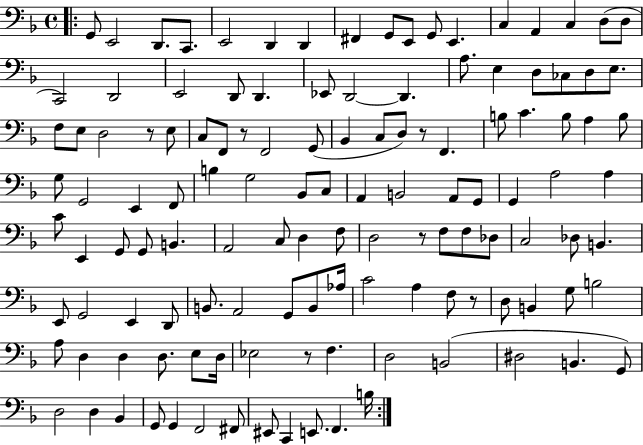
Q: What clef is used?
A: bass